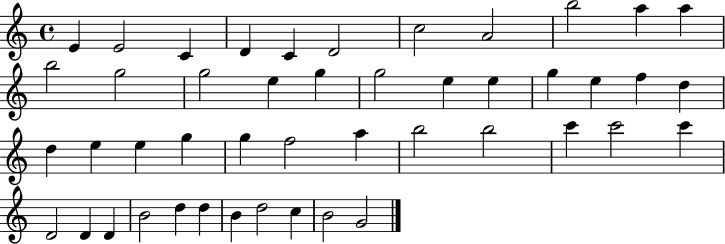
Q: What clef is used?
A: treble